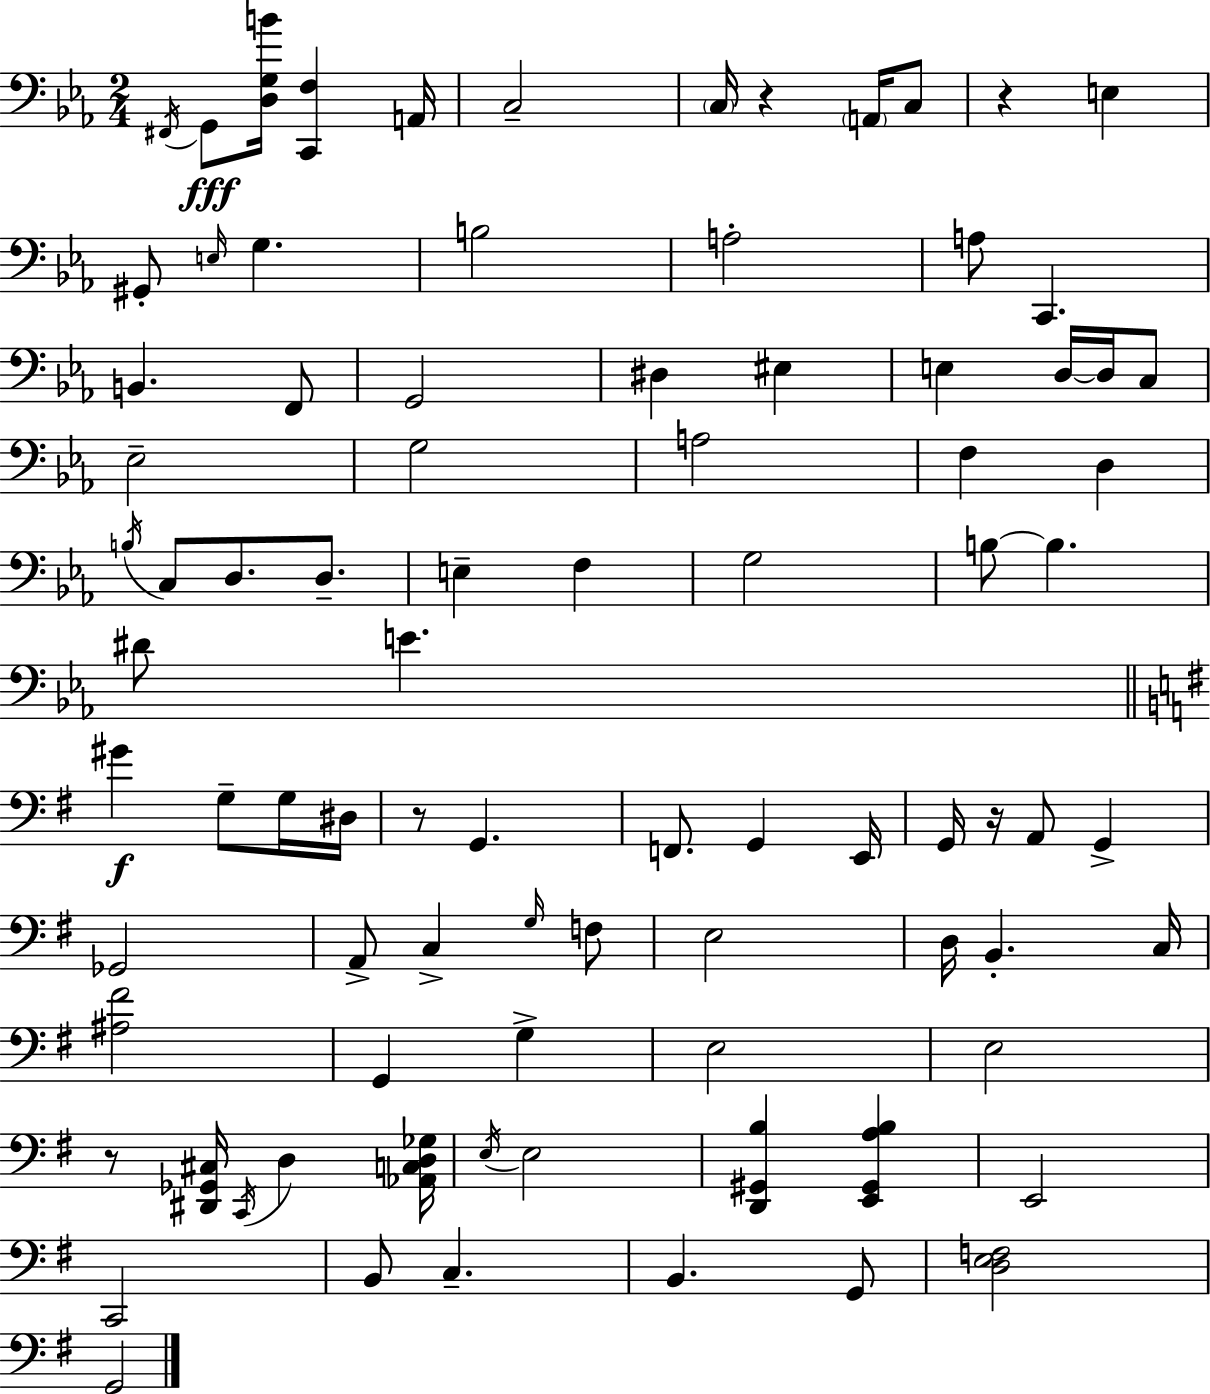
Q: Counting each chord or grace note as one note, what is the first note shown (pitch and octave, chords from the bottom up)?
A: F#2